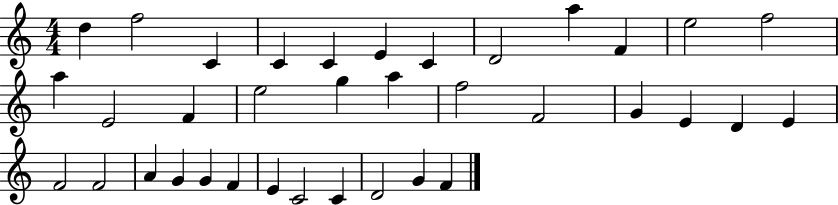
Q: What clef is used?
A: treble